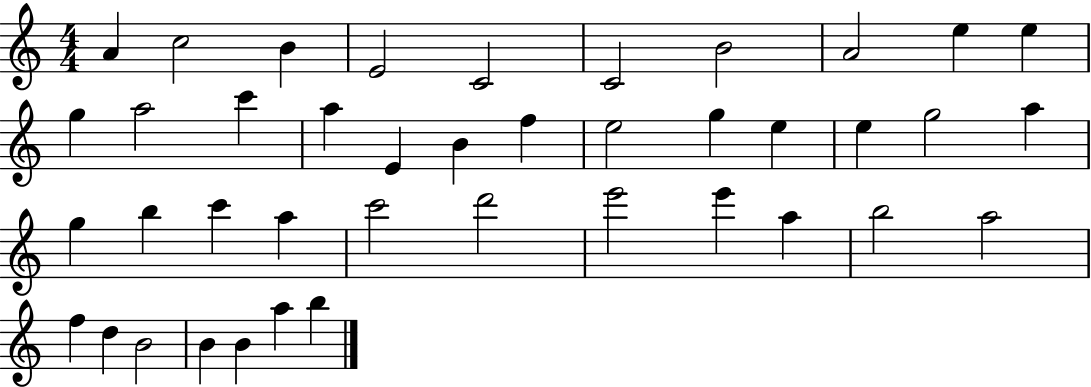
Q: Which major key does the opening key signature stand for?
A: C major